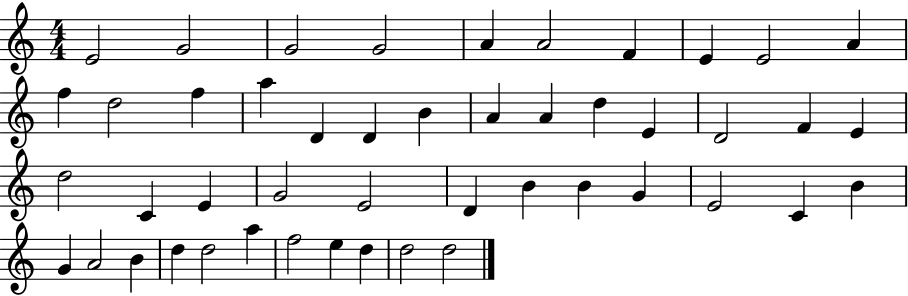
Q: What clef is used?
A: treble